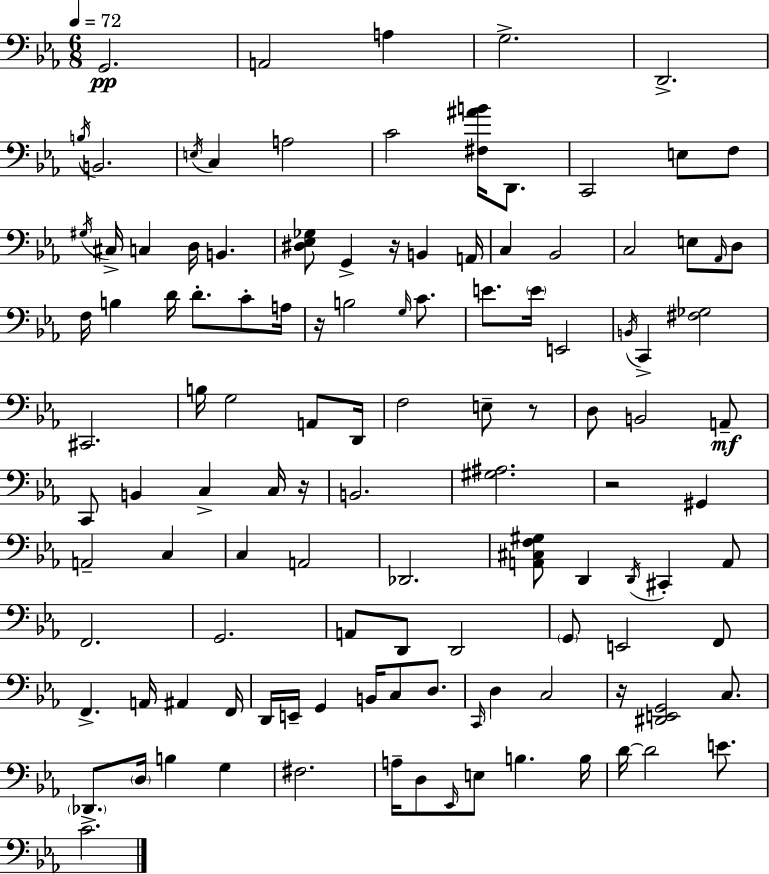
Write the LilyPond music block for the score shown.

{
  \clef bass
  \numericTimeSignature
  \time 6/8
  \key c \minor
  \tempo 4 = 72
  g,2.\pp | a,2 a4 | g2.-> | d,2.-> | \break \acciaccatura { b16 } b,2. | \acciaccatura { e16 } c4 a2 | c'2 <fis ais' b'>16 d,8. | c,2 e8 f8 | \break \acciaccatura { gis16 } cis16-> c4 d16 b,4. | <dis ees ges>8 g,4-> r16 b,4 a,16 | c4 bes,2 | c2 e8 \grace { aes,16 } d8 | \break f16 b4 d'16 d'8.-. c'8-. a16 | r16 b2 \grace { g16 } c'8. | e'8. \parenthesize e'16 e,2 | \acciaccatura { b,16 } c,4-> <fis ges>2 | \break cis,2. | b16 g2 a,8 d,16 | f2 e8-- r8 | d8 b,2 a,8--\mf | \break c,8 b,4 c4-> c16 r16 | b,2. | <gis ais>2. | r2 gis,4 | \break a,2-- c4 | c4 a,2 | des,2. | <a, cis f gis>8 d,4 \acciaccatura { d,16 } cis,4-. a,8 | \break f,2. | g,2. | a,8 d,8 d,2 | \parenthesize g,8 e,2 f,8 | \break f,4.-> a,16 ais,4 f,16 | d,16 e,16-- g,4 b,16 c8 d8. | \grace { c,16 } d4 c2 | r16 <dis, e, g,>2 c8. | \break \parenthesize des,8.-> \parenthesize d16 b4 g4 | fis2. | a16-- d8 \grace { ees,16 } e8 b4. b16 | d'16~ d'2 e'8. | \break c'2. | \bar "|."
}